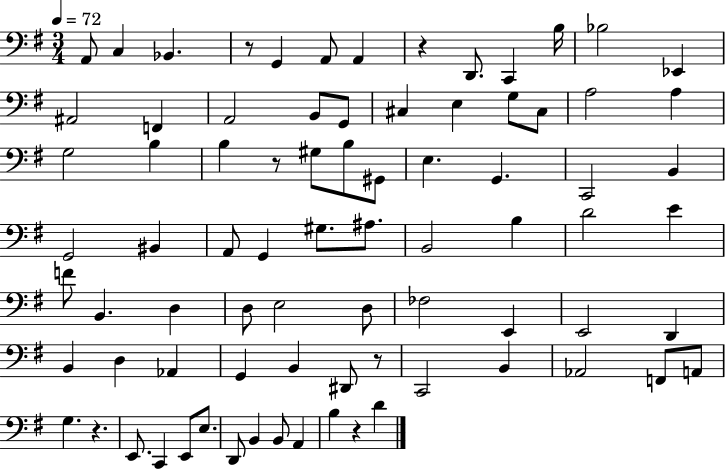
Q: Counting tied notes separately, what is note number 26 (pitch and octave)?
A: G#3